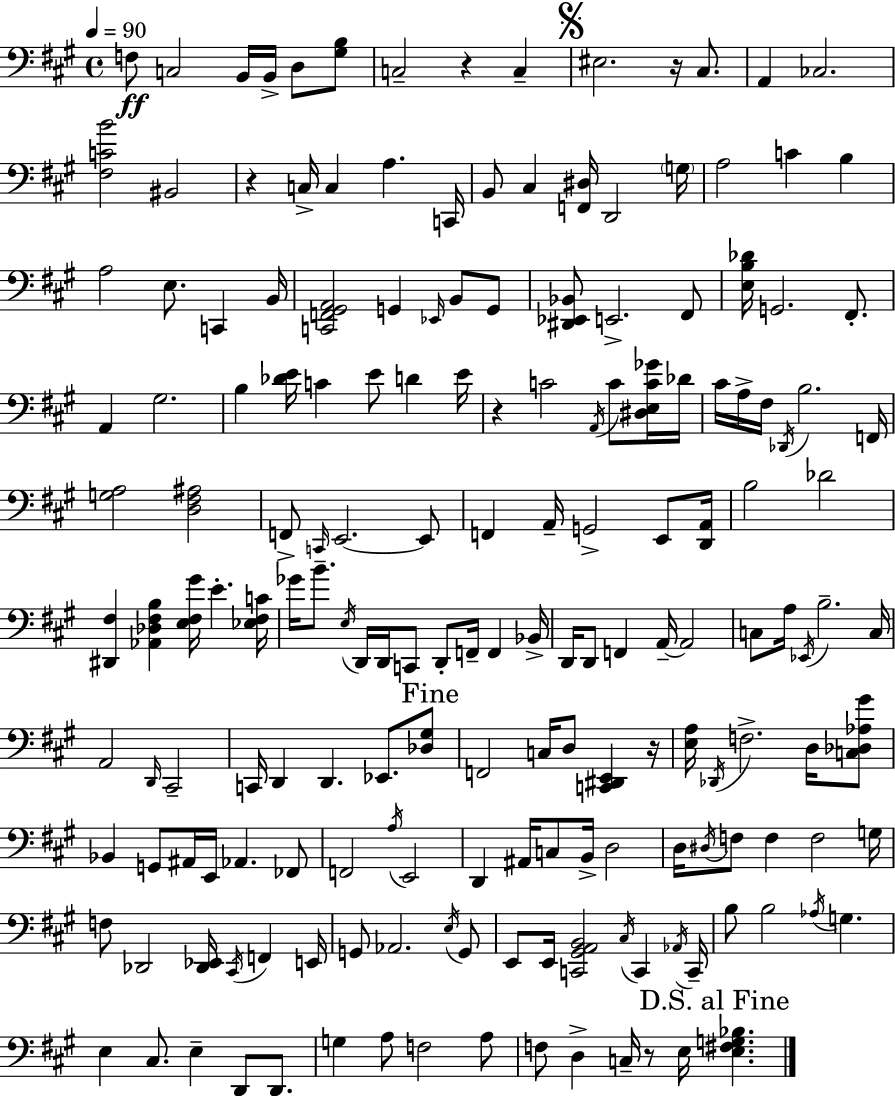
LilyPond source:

{
  \clef bass
  \time 4/4
  \defaultTimeSignature
  \key a \major
  \tempo 4 = 90
  f8\ff c2 b,16 b,16-> d8 <gis b>8 | c2-- r4 c4-- | \mark \markup { \musicglyph "scripts.segno" } eis2. r16 cis8. | a,4 ces2. | \break <fis c' b'>2 bis,2 | r4 c16-> c4 a4. c,16 | b,8 cis4 <f, dis>16 d,2 \parenthesize g16 | a2 c'4 b4 | \break a2 e8. c,4 b,16 | <c, f, gis, a,>2 g,4 \grace { ees,16 } b,8 g,8 | <dis, ees, bes,>8 e,2.-> fis,8 | <e b des'>16 g,2. fis,8.-. | \break a,4 gis2. | b4 <des' e'>16 c'4 e'8 d'4 e'16 | r4 c'2 \acciaccatura { a,16 } c'8 <dis e c' ges'>16 des'16 | cis'16 a16-> fis16 \acciaccatura { des,16 } b2. f,16 | \break <g a>2 <d fis ais>2 | f,8-> \grace { c,16 } e,2.~ e,8 | f,4 a,16-- g,2-> e,8 <d, a,>16 | b2 des'2 | \break <dis, fis>4 <aes, des fis b>4 <e fis gis'>16 e'4.-. <ees fis c'>16 | ges'16 b'8.-- \acciaccatura { e16 } d,16 d,16 c,8 d,8-. f,16-- f,4 bes,16-> | d,16 d,8 f,4 a,16--~ a,2 | c8 a16 \acciaccatura { ees,16 } b2.-- c16 | \break a,2 \grace { d,16 } cis,2-- | c,16 d,4 d,4. ees,8. <des gis>8 | \once \override Score.RehearsalMark.break-visibility = #begin-of-line-invisible \once \override Score.RehearsalMark.self-alignment-X = #RIGHT \mark "Fine" f,2 c16 d8 <c, dis, e,>4 r16 | <e a>16 \acciaccatura { des,16 } f2.-> d16 <c des aes gis'>8 | \break bes,4 g,8 ais,16 e,16 aes,4. fes,8 | f,2 \acciaccatura { a16 } e,2 | d,4 ais,16 c8 b,16-> d2 | d16 \acciaccatura { dis16 } f8 f4 f2 g16 | \break f8 des,2 <des, ees,>16 \acciaccatura { cis,16 } f,4 e,16 | g,8 aes,2. \acciaccatura { e16 } g,8 | e,8 e,16 <c, gis, a, b,>2 \acciaccatura { cis16 } c,4 \acciaccatura { aes,16 } c,16-- | b8 b2 \acciaccatura { aes16 } g4. | \break e4 cis8. e4-- d,8 d,8. | g4 a8 f2 a8 | f8 d4-> c16-- r8 e16 <e fis g bes>4. | \once \override Score.RehearsalMark.break-visibility = #begin-of-line-invisible \once \override Score.RehearsalMark.self-alignment-X = #RIGHT \mark "D.S. al Fine" \bar "|."
}